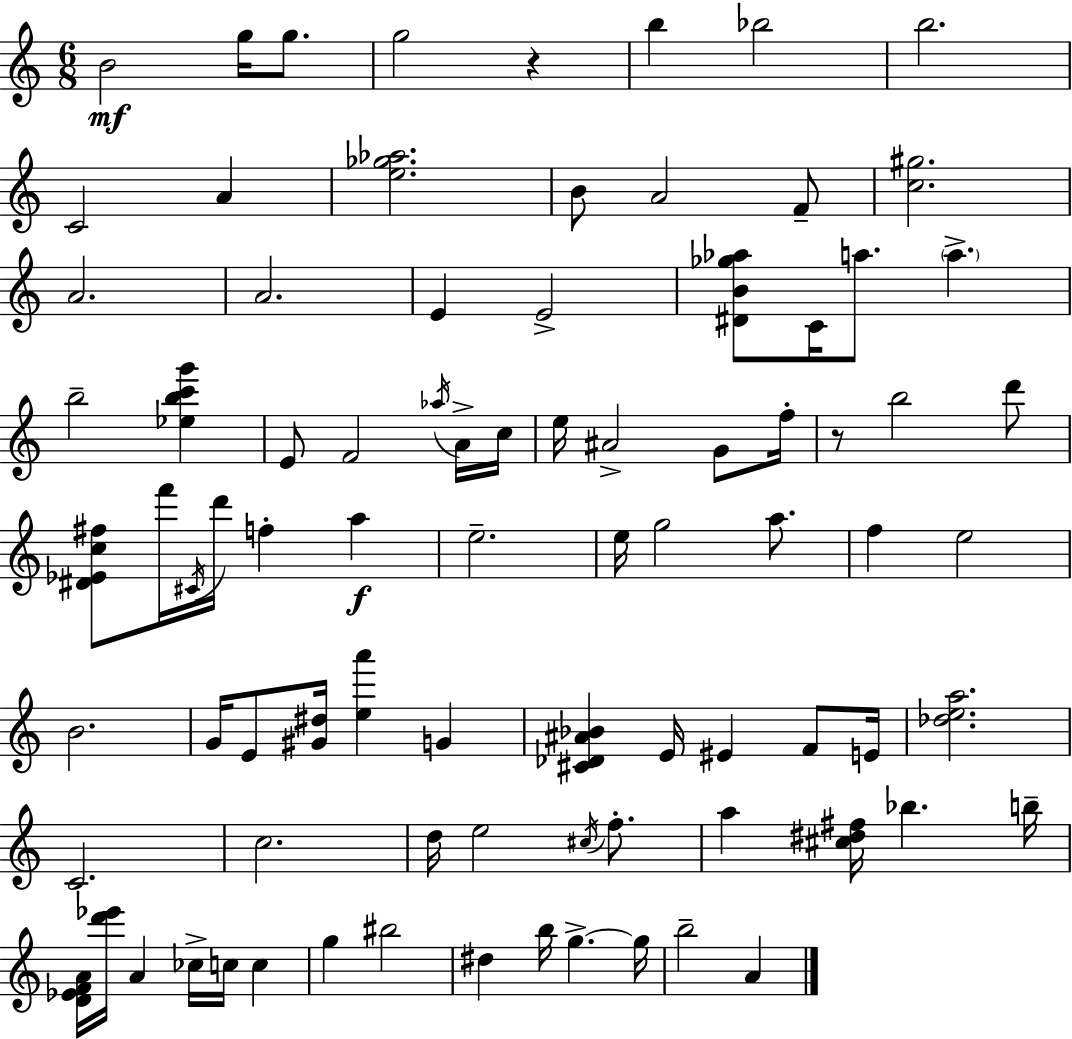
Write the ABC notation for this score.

X:1
T:
M:6/8
L:1/8
K:C
!mf!B4 g/2 g3/2 | g4 z2 | b2 _b4 | b6 |
C4 A2 | [e_g_a]6 | B A4 !tenuto!F | [c^g]6 |
A6 | A6 | E2 !accent!E4 | [^DB_g_a] C/2 =a3/2 !accent!=a3 |
!tenuto!b4 [_ebc'g']2 | E F4 {/_a/2} !accent!=A/2 c/2 | e/2 !accent!^A4 G .f/2 | z b4 d' |
[^D_Ec^f] =f'/2 {/^C/2} =d'/2 .=f2 !f!a2 | !tenuto!e6 | e/2 g4 a3/2 | f2 e4 |
B6 | G/2 E [^G^d]/2 [ea']2 =G2 | [^C_D^A_B]2 E/2 ^E2 F =E/2 | [_dea]6 |
C6 | c6 | d/2 e4 {/^c/2} .f3/2 | a2 [^c^d^f]/2 _b3 !tenuto!=b/2 |
[D_EFA]/2 [d'_e']/2 A2 !accent!_c/2 =c/2 =c2 | g2 ^b4 | ^d2 b/2 !accent!g3- g/2 | !tenuto!b4 A2 |]